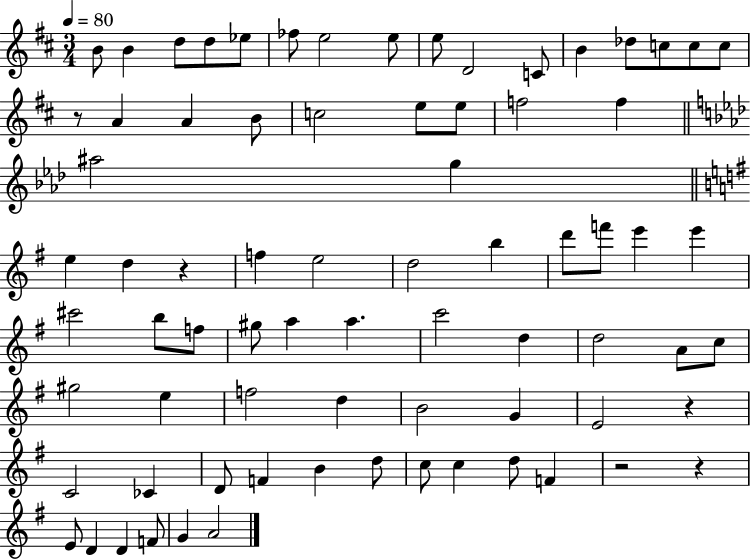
B4/e B4/q D5/e D5/e Eb5/e Fb5/e E5/h E5/e E5/e D4/h C4/e B4/q Db5/e C5/e C5/e C5/e R/e A4/q A4/q B4/e C5/h E5/e E5/e F5/h F5/q A#5/h G5/q E5/q D5/q R/q F5/q E5/h D5/h B5/q D6/e F6/e E6/q E6/q C#6/h B5/e F5/e G#5/e A5/q A5/q. C6/h D5/q D5/h A4/e C5/e G#5/h E5/q F5/h D5/q B4/h G4/q E4/h R/q C4/h Cb4/q D4/e F4/q B4/q D5/e C5/e C5/q D5/e F4/q R/h R/q E4/e D4/q D4/q F4/e G4/q A4/h